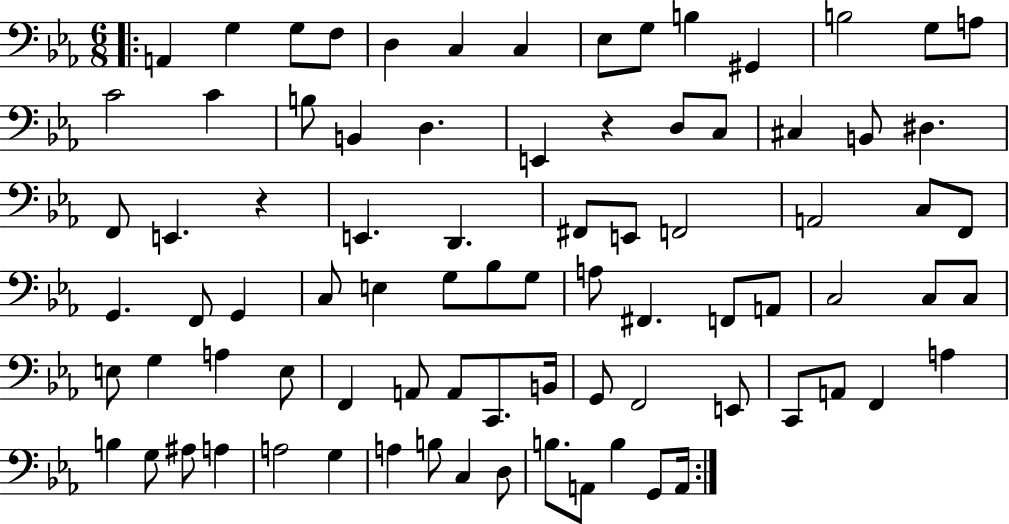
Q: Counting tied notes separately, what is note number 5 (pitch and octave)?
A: D3